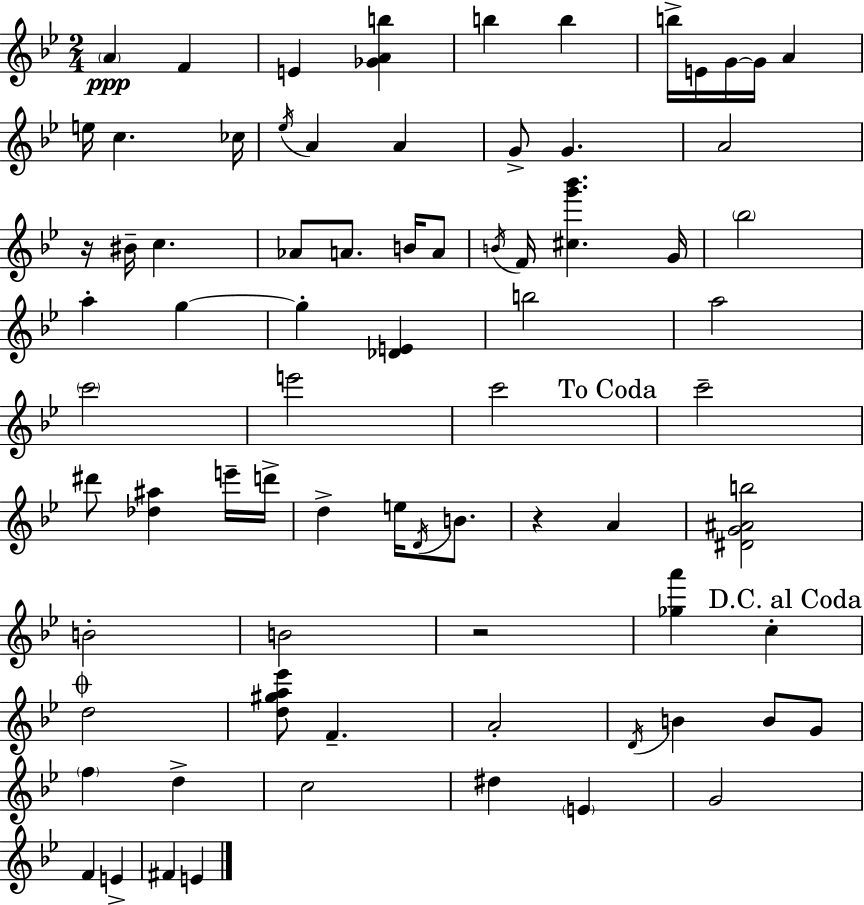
A4/q F4/q E4/q [Gb4,A4,B5]/q B5/q B5/q B5/s E4/s G4/s G4/s A4/q E5/s C5/q. Cb5/s {Eb5/s} A4/q A4/q G4/e G4/q. A4/h R/s B#4/s C5/q. Ab4/e A4/e. B4/s A4/e {B4/s} F4/s [C#5,G6,Bb6]/q. G4/s Bb5/h A5/q G5/q G5/q [Db4,E4]/q B5/h A5/h C6/h E6/h C6/h C6/h D#6/e [Db5,A#5]/q E6/s D6/s D5/q E5/s {D4/s} B4/e. R/q A4/q [D#4,G4,A#4,B5]/h B4/h B4/h R/h [Gb5,A6]/q C5/q D5/h [D5,G#5,A5,Eb6]/e F4/q. A4/h {D4/s} B4/q B4/e G4/e F5/q D5/q C5/h D#5/q E4/q G4/h F4/q E4/q F#4/q E4/q